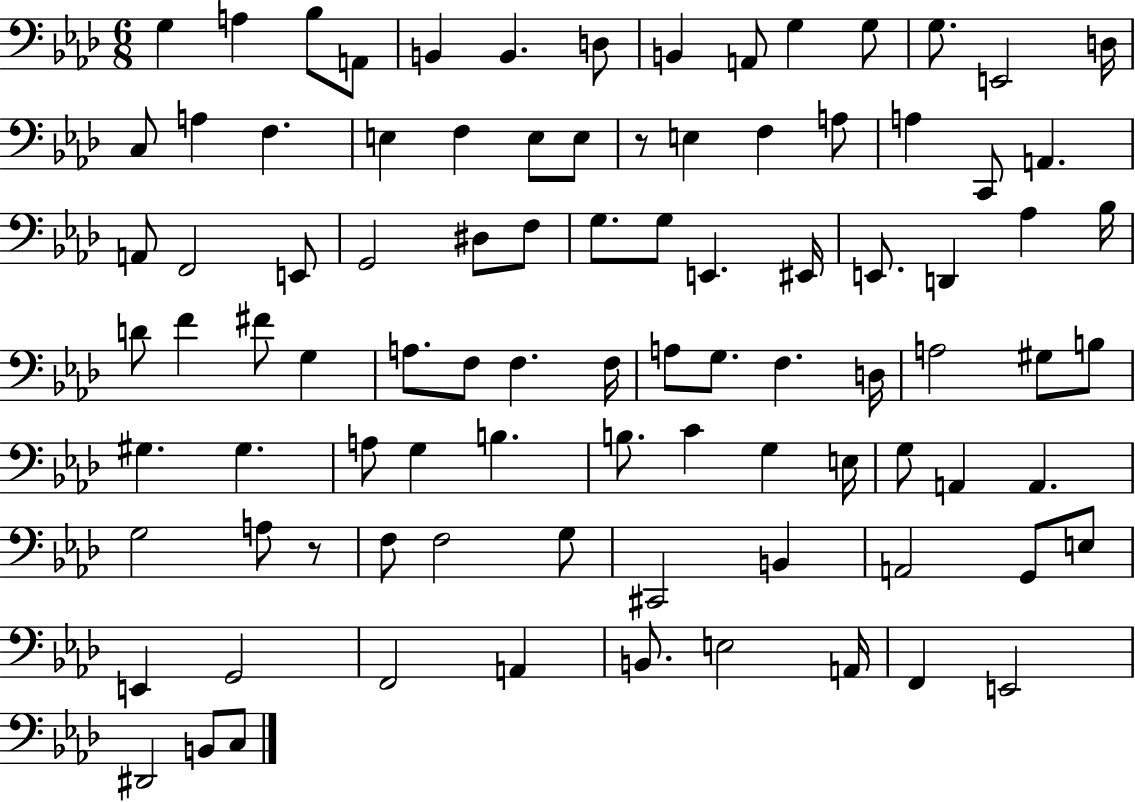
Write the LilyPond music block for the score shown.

{
  \clef bass
  \numericTimeSignature
  \time 6/8
  \key aes \major
  g4 a4 bes8 a,8 | b,4 b,4. d8 | b,4 a,8 g4 g8 | g8. e,2 d16 | \break c8 a4 f4. | e4 f4 e8 e8 | r8 e4 f4 a8 | a4 c,8 a,4. | \break a,8 f,2 e,8 | g,2 dis8 f8 | g8. g8 e,4. eis,16 | e,8. d,4 aes4 bes16 | \break d'8 f'4 fis'8 g4 | a8. f8 f4. f16 | a8 g8. f4. d16 | a2 gis8 b8 | \break gis4. gis4. | a8 g4 b4. | b8. c'4 g4 e16 | g8 a,4 a,4. | \break g2 a8 r8 | f8 f2 g8 | cis,2 b,4 | a,2 g,8 e8 | \break e,4 g,2 | f,2 a,4 | b,8. e2 a,16 | f,4 e,2 | \break dis,2 b,8 c8 | \bar "|."
}